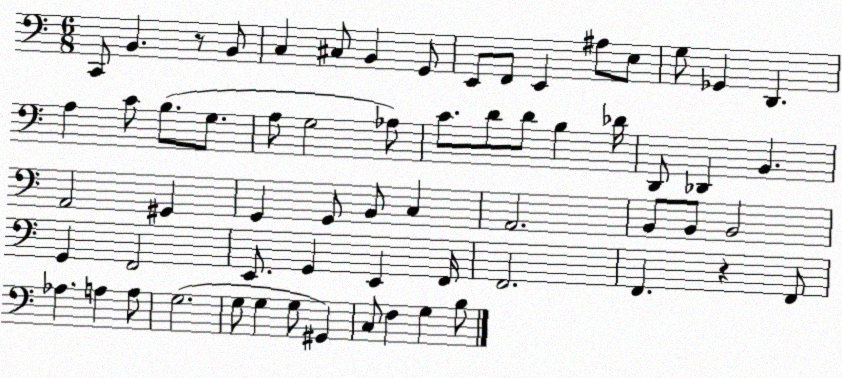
X:1
T:
M:6/8
L:1/8
K:C clef=bass
C,, B,,3 z B,, | C,2 ^C, B,,2 G,, | E,, F,, E,,2 ^A, E, | G, _G,,2 D,,3 |
A,2 C (B,3/2 G,3/2 | A, G,4 _A,) | C3/2 D D B,2 _D/2 | D,, _D,,2 B,,3 |
A,,4 ^G,,2 | G,,2 G,, B,, C,2 | A,,6 | B,, B,, B,,4 |
G,,2 F,,4 | E,,3/2 G,,2 E,,2 F,,/2 | F,,6 | F,,3 z2 F,, |
_A,3 =A,2 =A, | (G,6 | G, G,2 G, ^G,,2) | C, F,2 G,2 B, |]